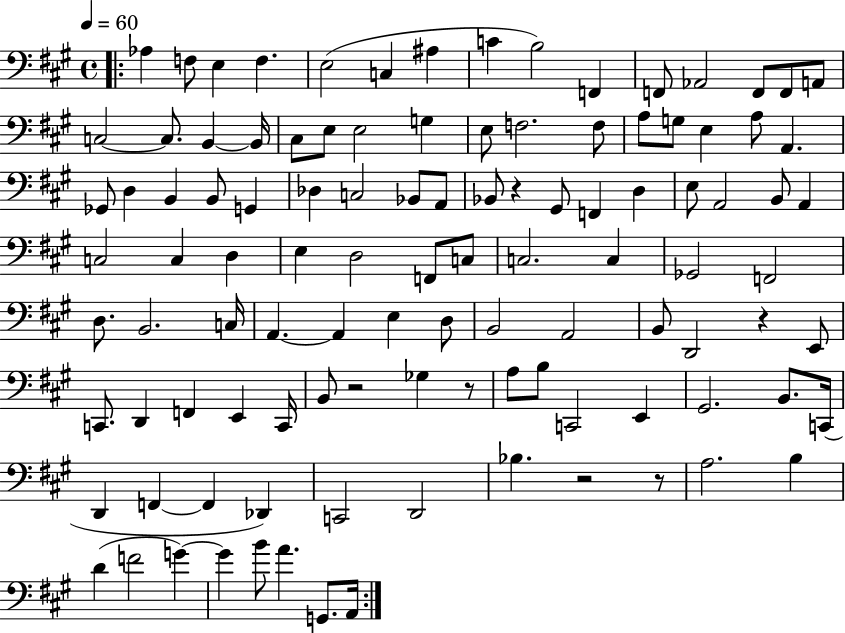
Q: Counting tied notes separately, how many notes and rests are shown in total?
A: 108